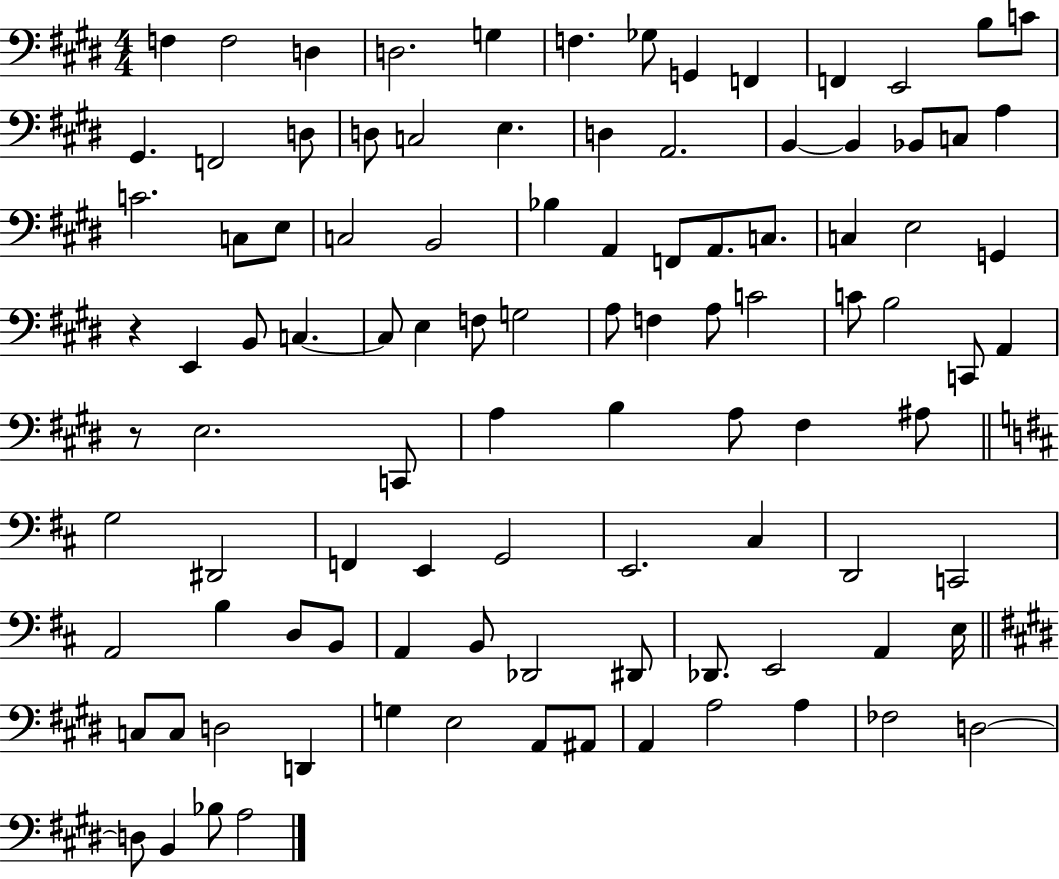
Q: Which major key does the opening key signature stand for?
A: E major